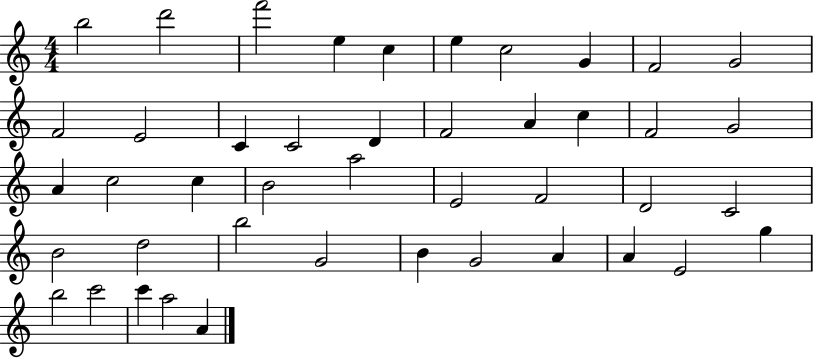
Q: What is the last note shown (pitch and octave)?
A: A4